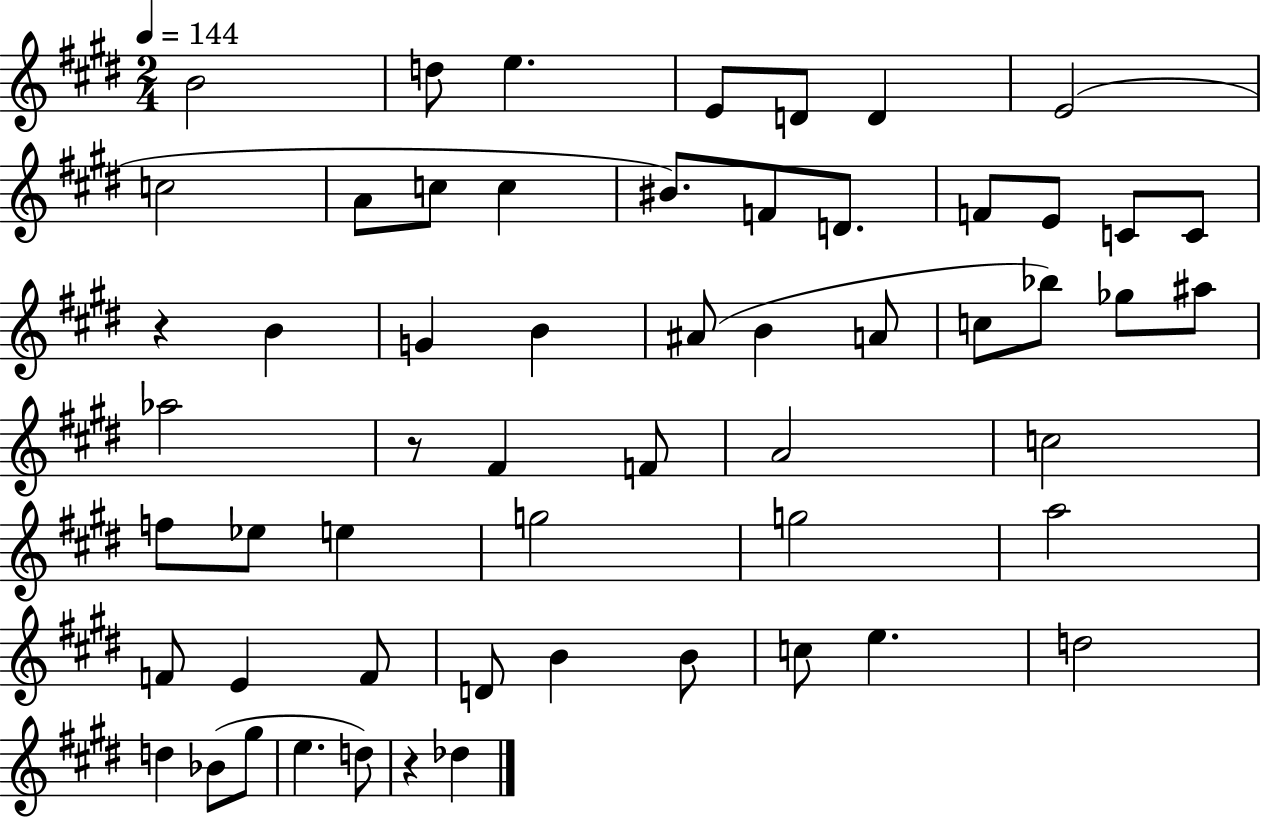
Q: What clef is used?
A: treble